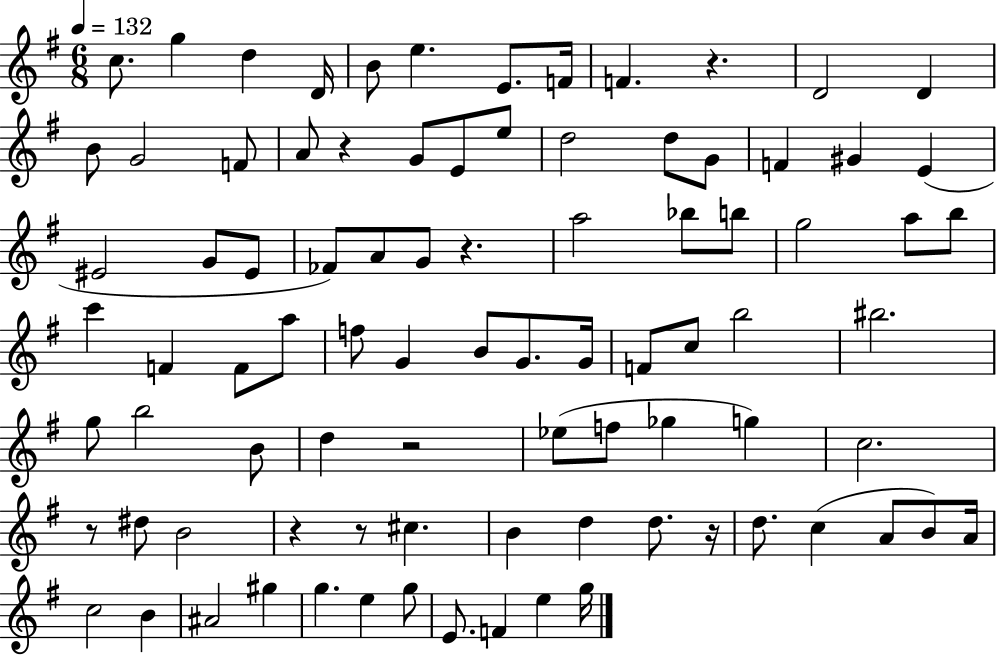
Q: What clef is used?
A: treble